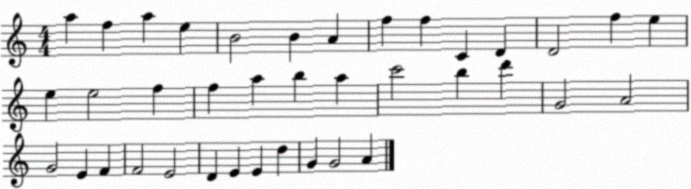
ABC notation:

X:1
T:
M:4/4
L:1/8
K:C
a2 f2 a2 e2 | B4 B2 A2 | f2 f2 C2 D2 | D4 f2 e2 |
e2 e4 f2 | f2 a2 b2 a2 | c'4 b2 d'2 | G4 A4 |
G4 E2 F2 | F4 E4 | D2 E2 E2 d2 | G2 G4 A2 |]